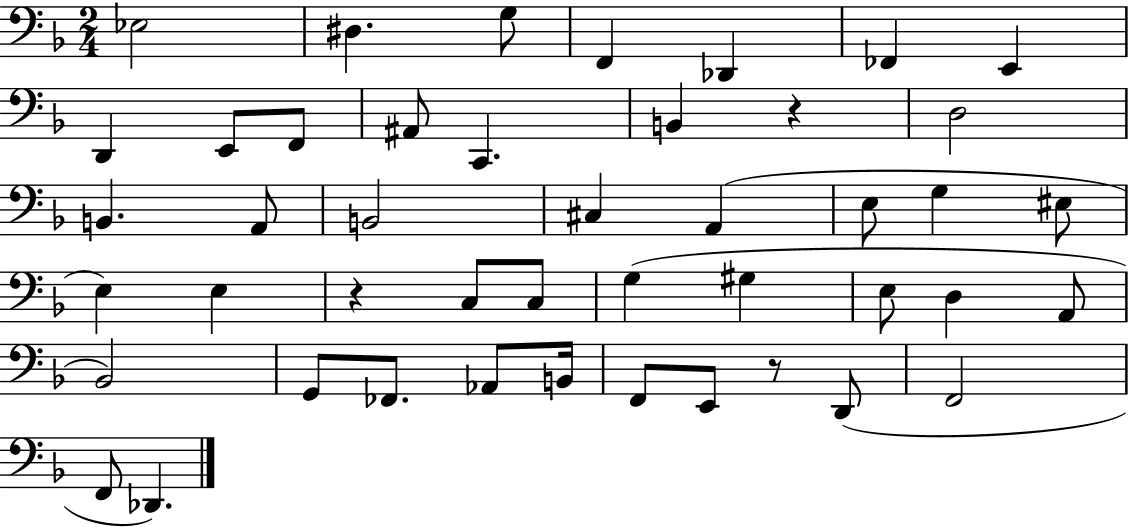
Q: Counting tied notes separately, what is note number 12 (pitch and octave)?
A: C2